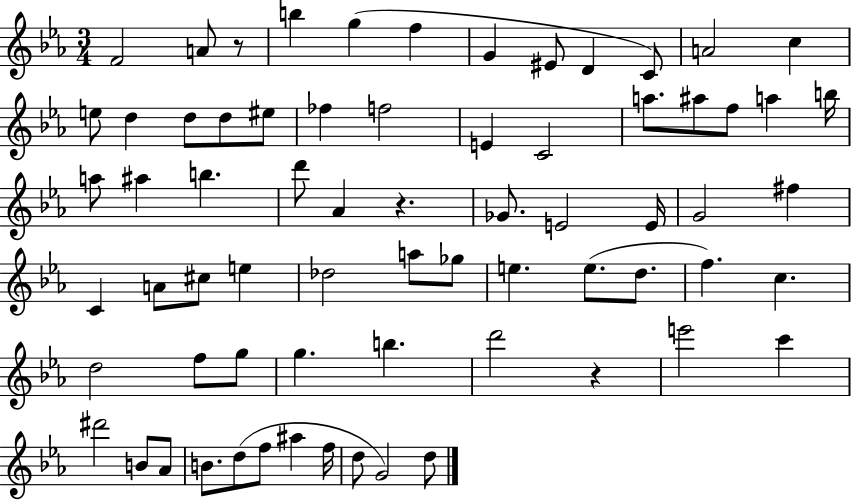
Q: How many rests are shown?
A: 3